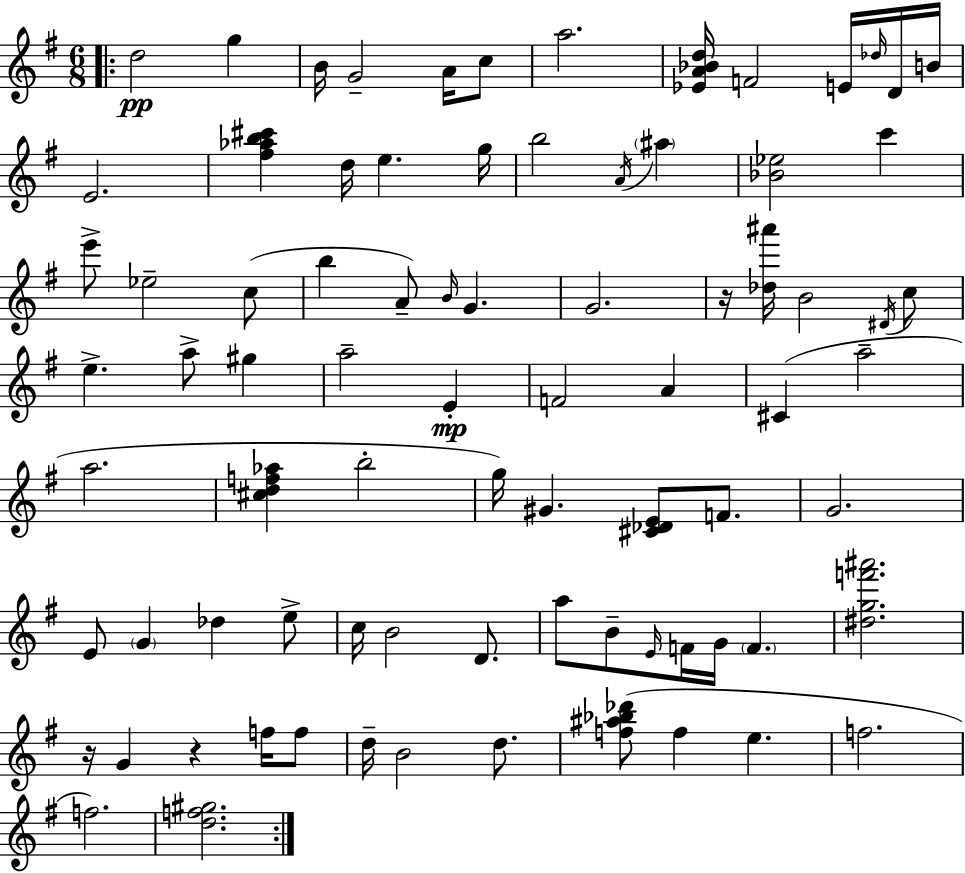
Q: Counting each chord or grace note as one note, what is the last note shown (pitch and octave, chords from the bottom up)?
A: [D5,F5,G#5]